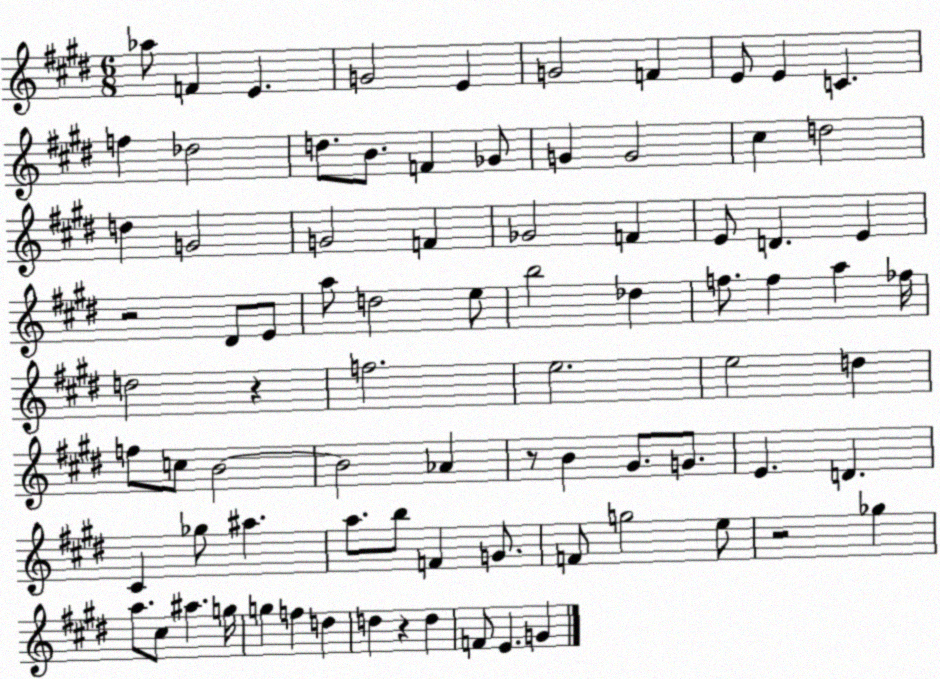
X:1
T:
M:6/8
L:1/8
K:E
_a =F2 E3 | =G4 E2 | =G4 =F2 | E E2 =C3 |
=f2 _d4 | =d3/2 B3/2 =F2 _G | =G2 =G4 | c2 =d4 |
=d2 =G4 | =G4 =F2 | _G4 =F2 | E =D3 E2 |
z4 D E | a =d4 e | b4 _d2 | =f3/2 =f2 a2 _f/2 |
=d4 z2 | =f6 | e6 | e4 =d2 |
=f =c B4- | B4 _A2 | z B2 G3/2 =G3/2 | E3 =D3 |
C2 _g ^a3 | a3/2 b =F2 =G3/2 | =F =g4 e | z4 _g2 |
a3/2 c ^a3 =g/2 | =g2 =f2 =d2 | =d2 z2 =d2 | =F E3 =G2 |]